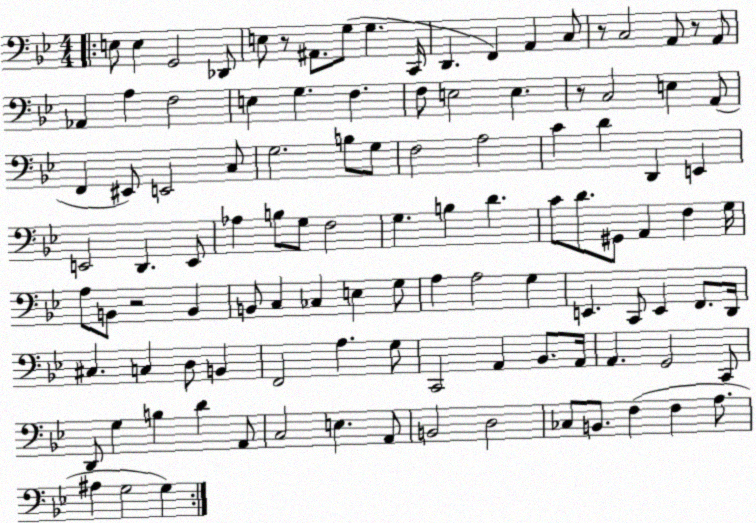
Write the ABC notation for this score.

X:1
T:
M:4/4
L:1/8
K:Bb clef=bass
|: =E, =E,2 G,,4 _D,, | =E, z ^A,,3/2 (G, G,3 C,,/2 | D,,3 F,,2) A,,2 C, | z C,4 A,, z A,, |
_A,,2 =A,2 F,4 | =E,2 G,3 F,3 | F, =E,4 =E,3 | z C,4 =E,2 (A,, |
F,,2 ^E,,) =E,,4 C, | G,6 =B, G, | F,4 A,4 | C2 D2 D,,2 =E,,2 |
=E,,4 D,,3 =E,, | _A,2 =B, G, F,4 | G,3 =B,2 D3 | C D3/2 ^G,, A,,2 F,2 =G,/2 |
A, =B,, z4 =B,,2 | =B,, C,2 _C,2 =E,2 G, | A,2 A,4 G,2 | =E,,3 C,, =E,,2 F,,3/2 D,,/2 |
^C,3 =C,2 D, =B,,2 | F,,4 A,3 G, | C,,4 A,,2 B,,3/2 A,,/2 | A,,3 G,,4 C,, |
D,, G,2 =B,2 D2 A,, | C,4 =E,3 A,, | =B,,4 D,4 | _C, =B,,3/2 (F,2 F,2 A,3/2 |
^A,2 G,4 G,2) :|